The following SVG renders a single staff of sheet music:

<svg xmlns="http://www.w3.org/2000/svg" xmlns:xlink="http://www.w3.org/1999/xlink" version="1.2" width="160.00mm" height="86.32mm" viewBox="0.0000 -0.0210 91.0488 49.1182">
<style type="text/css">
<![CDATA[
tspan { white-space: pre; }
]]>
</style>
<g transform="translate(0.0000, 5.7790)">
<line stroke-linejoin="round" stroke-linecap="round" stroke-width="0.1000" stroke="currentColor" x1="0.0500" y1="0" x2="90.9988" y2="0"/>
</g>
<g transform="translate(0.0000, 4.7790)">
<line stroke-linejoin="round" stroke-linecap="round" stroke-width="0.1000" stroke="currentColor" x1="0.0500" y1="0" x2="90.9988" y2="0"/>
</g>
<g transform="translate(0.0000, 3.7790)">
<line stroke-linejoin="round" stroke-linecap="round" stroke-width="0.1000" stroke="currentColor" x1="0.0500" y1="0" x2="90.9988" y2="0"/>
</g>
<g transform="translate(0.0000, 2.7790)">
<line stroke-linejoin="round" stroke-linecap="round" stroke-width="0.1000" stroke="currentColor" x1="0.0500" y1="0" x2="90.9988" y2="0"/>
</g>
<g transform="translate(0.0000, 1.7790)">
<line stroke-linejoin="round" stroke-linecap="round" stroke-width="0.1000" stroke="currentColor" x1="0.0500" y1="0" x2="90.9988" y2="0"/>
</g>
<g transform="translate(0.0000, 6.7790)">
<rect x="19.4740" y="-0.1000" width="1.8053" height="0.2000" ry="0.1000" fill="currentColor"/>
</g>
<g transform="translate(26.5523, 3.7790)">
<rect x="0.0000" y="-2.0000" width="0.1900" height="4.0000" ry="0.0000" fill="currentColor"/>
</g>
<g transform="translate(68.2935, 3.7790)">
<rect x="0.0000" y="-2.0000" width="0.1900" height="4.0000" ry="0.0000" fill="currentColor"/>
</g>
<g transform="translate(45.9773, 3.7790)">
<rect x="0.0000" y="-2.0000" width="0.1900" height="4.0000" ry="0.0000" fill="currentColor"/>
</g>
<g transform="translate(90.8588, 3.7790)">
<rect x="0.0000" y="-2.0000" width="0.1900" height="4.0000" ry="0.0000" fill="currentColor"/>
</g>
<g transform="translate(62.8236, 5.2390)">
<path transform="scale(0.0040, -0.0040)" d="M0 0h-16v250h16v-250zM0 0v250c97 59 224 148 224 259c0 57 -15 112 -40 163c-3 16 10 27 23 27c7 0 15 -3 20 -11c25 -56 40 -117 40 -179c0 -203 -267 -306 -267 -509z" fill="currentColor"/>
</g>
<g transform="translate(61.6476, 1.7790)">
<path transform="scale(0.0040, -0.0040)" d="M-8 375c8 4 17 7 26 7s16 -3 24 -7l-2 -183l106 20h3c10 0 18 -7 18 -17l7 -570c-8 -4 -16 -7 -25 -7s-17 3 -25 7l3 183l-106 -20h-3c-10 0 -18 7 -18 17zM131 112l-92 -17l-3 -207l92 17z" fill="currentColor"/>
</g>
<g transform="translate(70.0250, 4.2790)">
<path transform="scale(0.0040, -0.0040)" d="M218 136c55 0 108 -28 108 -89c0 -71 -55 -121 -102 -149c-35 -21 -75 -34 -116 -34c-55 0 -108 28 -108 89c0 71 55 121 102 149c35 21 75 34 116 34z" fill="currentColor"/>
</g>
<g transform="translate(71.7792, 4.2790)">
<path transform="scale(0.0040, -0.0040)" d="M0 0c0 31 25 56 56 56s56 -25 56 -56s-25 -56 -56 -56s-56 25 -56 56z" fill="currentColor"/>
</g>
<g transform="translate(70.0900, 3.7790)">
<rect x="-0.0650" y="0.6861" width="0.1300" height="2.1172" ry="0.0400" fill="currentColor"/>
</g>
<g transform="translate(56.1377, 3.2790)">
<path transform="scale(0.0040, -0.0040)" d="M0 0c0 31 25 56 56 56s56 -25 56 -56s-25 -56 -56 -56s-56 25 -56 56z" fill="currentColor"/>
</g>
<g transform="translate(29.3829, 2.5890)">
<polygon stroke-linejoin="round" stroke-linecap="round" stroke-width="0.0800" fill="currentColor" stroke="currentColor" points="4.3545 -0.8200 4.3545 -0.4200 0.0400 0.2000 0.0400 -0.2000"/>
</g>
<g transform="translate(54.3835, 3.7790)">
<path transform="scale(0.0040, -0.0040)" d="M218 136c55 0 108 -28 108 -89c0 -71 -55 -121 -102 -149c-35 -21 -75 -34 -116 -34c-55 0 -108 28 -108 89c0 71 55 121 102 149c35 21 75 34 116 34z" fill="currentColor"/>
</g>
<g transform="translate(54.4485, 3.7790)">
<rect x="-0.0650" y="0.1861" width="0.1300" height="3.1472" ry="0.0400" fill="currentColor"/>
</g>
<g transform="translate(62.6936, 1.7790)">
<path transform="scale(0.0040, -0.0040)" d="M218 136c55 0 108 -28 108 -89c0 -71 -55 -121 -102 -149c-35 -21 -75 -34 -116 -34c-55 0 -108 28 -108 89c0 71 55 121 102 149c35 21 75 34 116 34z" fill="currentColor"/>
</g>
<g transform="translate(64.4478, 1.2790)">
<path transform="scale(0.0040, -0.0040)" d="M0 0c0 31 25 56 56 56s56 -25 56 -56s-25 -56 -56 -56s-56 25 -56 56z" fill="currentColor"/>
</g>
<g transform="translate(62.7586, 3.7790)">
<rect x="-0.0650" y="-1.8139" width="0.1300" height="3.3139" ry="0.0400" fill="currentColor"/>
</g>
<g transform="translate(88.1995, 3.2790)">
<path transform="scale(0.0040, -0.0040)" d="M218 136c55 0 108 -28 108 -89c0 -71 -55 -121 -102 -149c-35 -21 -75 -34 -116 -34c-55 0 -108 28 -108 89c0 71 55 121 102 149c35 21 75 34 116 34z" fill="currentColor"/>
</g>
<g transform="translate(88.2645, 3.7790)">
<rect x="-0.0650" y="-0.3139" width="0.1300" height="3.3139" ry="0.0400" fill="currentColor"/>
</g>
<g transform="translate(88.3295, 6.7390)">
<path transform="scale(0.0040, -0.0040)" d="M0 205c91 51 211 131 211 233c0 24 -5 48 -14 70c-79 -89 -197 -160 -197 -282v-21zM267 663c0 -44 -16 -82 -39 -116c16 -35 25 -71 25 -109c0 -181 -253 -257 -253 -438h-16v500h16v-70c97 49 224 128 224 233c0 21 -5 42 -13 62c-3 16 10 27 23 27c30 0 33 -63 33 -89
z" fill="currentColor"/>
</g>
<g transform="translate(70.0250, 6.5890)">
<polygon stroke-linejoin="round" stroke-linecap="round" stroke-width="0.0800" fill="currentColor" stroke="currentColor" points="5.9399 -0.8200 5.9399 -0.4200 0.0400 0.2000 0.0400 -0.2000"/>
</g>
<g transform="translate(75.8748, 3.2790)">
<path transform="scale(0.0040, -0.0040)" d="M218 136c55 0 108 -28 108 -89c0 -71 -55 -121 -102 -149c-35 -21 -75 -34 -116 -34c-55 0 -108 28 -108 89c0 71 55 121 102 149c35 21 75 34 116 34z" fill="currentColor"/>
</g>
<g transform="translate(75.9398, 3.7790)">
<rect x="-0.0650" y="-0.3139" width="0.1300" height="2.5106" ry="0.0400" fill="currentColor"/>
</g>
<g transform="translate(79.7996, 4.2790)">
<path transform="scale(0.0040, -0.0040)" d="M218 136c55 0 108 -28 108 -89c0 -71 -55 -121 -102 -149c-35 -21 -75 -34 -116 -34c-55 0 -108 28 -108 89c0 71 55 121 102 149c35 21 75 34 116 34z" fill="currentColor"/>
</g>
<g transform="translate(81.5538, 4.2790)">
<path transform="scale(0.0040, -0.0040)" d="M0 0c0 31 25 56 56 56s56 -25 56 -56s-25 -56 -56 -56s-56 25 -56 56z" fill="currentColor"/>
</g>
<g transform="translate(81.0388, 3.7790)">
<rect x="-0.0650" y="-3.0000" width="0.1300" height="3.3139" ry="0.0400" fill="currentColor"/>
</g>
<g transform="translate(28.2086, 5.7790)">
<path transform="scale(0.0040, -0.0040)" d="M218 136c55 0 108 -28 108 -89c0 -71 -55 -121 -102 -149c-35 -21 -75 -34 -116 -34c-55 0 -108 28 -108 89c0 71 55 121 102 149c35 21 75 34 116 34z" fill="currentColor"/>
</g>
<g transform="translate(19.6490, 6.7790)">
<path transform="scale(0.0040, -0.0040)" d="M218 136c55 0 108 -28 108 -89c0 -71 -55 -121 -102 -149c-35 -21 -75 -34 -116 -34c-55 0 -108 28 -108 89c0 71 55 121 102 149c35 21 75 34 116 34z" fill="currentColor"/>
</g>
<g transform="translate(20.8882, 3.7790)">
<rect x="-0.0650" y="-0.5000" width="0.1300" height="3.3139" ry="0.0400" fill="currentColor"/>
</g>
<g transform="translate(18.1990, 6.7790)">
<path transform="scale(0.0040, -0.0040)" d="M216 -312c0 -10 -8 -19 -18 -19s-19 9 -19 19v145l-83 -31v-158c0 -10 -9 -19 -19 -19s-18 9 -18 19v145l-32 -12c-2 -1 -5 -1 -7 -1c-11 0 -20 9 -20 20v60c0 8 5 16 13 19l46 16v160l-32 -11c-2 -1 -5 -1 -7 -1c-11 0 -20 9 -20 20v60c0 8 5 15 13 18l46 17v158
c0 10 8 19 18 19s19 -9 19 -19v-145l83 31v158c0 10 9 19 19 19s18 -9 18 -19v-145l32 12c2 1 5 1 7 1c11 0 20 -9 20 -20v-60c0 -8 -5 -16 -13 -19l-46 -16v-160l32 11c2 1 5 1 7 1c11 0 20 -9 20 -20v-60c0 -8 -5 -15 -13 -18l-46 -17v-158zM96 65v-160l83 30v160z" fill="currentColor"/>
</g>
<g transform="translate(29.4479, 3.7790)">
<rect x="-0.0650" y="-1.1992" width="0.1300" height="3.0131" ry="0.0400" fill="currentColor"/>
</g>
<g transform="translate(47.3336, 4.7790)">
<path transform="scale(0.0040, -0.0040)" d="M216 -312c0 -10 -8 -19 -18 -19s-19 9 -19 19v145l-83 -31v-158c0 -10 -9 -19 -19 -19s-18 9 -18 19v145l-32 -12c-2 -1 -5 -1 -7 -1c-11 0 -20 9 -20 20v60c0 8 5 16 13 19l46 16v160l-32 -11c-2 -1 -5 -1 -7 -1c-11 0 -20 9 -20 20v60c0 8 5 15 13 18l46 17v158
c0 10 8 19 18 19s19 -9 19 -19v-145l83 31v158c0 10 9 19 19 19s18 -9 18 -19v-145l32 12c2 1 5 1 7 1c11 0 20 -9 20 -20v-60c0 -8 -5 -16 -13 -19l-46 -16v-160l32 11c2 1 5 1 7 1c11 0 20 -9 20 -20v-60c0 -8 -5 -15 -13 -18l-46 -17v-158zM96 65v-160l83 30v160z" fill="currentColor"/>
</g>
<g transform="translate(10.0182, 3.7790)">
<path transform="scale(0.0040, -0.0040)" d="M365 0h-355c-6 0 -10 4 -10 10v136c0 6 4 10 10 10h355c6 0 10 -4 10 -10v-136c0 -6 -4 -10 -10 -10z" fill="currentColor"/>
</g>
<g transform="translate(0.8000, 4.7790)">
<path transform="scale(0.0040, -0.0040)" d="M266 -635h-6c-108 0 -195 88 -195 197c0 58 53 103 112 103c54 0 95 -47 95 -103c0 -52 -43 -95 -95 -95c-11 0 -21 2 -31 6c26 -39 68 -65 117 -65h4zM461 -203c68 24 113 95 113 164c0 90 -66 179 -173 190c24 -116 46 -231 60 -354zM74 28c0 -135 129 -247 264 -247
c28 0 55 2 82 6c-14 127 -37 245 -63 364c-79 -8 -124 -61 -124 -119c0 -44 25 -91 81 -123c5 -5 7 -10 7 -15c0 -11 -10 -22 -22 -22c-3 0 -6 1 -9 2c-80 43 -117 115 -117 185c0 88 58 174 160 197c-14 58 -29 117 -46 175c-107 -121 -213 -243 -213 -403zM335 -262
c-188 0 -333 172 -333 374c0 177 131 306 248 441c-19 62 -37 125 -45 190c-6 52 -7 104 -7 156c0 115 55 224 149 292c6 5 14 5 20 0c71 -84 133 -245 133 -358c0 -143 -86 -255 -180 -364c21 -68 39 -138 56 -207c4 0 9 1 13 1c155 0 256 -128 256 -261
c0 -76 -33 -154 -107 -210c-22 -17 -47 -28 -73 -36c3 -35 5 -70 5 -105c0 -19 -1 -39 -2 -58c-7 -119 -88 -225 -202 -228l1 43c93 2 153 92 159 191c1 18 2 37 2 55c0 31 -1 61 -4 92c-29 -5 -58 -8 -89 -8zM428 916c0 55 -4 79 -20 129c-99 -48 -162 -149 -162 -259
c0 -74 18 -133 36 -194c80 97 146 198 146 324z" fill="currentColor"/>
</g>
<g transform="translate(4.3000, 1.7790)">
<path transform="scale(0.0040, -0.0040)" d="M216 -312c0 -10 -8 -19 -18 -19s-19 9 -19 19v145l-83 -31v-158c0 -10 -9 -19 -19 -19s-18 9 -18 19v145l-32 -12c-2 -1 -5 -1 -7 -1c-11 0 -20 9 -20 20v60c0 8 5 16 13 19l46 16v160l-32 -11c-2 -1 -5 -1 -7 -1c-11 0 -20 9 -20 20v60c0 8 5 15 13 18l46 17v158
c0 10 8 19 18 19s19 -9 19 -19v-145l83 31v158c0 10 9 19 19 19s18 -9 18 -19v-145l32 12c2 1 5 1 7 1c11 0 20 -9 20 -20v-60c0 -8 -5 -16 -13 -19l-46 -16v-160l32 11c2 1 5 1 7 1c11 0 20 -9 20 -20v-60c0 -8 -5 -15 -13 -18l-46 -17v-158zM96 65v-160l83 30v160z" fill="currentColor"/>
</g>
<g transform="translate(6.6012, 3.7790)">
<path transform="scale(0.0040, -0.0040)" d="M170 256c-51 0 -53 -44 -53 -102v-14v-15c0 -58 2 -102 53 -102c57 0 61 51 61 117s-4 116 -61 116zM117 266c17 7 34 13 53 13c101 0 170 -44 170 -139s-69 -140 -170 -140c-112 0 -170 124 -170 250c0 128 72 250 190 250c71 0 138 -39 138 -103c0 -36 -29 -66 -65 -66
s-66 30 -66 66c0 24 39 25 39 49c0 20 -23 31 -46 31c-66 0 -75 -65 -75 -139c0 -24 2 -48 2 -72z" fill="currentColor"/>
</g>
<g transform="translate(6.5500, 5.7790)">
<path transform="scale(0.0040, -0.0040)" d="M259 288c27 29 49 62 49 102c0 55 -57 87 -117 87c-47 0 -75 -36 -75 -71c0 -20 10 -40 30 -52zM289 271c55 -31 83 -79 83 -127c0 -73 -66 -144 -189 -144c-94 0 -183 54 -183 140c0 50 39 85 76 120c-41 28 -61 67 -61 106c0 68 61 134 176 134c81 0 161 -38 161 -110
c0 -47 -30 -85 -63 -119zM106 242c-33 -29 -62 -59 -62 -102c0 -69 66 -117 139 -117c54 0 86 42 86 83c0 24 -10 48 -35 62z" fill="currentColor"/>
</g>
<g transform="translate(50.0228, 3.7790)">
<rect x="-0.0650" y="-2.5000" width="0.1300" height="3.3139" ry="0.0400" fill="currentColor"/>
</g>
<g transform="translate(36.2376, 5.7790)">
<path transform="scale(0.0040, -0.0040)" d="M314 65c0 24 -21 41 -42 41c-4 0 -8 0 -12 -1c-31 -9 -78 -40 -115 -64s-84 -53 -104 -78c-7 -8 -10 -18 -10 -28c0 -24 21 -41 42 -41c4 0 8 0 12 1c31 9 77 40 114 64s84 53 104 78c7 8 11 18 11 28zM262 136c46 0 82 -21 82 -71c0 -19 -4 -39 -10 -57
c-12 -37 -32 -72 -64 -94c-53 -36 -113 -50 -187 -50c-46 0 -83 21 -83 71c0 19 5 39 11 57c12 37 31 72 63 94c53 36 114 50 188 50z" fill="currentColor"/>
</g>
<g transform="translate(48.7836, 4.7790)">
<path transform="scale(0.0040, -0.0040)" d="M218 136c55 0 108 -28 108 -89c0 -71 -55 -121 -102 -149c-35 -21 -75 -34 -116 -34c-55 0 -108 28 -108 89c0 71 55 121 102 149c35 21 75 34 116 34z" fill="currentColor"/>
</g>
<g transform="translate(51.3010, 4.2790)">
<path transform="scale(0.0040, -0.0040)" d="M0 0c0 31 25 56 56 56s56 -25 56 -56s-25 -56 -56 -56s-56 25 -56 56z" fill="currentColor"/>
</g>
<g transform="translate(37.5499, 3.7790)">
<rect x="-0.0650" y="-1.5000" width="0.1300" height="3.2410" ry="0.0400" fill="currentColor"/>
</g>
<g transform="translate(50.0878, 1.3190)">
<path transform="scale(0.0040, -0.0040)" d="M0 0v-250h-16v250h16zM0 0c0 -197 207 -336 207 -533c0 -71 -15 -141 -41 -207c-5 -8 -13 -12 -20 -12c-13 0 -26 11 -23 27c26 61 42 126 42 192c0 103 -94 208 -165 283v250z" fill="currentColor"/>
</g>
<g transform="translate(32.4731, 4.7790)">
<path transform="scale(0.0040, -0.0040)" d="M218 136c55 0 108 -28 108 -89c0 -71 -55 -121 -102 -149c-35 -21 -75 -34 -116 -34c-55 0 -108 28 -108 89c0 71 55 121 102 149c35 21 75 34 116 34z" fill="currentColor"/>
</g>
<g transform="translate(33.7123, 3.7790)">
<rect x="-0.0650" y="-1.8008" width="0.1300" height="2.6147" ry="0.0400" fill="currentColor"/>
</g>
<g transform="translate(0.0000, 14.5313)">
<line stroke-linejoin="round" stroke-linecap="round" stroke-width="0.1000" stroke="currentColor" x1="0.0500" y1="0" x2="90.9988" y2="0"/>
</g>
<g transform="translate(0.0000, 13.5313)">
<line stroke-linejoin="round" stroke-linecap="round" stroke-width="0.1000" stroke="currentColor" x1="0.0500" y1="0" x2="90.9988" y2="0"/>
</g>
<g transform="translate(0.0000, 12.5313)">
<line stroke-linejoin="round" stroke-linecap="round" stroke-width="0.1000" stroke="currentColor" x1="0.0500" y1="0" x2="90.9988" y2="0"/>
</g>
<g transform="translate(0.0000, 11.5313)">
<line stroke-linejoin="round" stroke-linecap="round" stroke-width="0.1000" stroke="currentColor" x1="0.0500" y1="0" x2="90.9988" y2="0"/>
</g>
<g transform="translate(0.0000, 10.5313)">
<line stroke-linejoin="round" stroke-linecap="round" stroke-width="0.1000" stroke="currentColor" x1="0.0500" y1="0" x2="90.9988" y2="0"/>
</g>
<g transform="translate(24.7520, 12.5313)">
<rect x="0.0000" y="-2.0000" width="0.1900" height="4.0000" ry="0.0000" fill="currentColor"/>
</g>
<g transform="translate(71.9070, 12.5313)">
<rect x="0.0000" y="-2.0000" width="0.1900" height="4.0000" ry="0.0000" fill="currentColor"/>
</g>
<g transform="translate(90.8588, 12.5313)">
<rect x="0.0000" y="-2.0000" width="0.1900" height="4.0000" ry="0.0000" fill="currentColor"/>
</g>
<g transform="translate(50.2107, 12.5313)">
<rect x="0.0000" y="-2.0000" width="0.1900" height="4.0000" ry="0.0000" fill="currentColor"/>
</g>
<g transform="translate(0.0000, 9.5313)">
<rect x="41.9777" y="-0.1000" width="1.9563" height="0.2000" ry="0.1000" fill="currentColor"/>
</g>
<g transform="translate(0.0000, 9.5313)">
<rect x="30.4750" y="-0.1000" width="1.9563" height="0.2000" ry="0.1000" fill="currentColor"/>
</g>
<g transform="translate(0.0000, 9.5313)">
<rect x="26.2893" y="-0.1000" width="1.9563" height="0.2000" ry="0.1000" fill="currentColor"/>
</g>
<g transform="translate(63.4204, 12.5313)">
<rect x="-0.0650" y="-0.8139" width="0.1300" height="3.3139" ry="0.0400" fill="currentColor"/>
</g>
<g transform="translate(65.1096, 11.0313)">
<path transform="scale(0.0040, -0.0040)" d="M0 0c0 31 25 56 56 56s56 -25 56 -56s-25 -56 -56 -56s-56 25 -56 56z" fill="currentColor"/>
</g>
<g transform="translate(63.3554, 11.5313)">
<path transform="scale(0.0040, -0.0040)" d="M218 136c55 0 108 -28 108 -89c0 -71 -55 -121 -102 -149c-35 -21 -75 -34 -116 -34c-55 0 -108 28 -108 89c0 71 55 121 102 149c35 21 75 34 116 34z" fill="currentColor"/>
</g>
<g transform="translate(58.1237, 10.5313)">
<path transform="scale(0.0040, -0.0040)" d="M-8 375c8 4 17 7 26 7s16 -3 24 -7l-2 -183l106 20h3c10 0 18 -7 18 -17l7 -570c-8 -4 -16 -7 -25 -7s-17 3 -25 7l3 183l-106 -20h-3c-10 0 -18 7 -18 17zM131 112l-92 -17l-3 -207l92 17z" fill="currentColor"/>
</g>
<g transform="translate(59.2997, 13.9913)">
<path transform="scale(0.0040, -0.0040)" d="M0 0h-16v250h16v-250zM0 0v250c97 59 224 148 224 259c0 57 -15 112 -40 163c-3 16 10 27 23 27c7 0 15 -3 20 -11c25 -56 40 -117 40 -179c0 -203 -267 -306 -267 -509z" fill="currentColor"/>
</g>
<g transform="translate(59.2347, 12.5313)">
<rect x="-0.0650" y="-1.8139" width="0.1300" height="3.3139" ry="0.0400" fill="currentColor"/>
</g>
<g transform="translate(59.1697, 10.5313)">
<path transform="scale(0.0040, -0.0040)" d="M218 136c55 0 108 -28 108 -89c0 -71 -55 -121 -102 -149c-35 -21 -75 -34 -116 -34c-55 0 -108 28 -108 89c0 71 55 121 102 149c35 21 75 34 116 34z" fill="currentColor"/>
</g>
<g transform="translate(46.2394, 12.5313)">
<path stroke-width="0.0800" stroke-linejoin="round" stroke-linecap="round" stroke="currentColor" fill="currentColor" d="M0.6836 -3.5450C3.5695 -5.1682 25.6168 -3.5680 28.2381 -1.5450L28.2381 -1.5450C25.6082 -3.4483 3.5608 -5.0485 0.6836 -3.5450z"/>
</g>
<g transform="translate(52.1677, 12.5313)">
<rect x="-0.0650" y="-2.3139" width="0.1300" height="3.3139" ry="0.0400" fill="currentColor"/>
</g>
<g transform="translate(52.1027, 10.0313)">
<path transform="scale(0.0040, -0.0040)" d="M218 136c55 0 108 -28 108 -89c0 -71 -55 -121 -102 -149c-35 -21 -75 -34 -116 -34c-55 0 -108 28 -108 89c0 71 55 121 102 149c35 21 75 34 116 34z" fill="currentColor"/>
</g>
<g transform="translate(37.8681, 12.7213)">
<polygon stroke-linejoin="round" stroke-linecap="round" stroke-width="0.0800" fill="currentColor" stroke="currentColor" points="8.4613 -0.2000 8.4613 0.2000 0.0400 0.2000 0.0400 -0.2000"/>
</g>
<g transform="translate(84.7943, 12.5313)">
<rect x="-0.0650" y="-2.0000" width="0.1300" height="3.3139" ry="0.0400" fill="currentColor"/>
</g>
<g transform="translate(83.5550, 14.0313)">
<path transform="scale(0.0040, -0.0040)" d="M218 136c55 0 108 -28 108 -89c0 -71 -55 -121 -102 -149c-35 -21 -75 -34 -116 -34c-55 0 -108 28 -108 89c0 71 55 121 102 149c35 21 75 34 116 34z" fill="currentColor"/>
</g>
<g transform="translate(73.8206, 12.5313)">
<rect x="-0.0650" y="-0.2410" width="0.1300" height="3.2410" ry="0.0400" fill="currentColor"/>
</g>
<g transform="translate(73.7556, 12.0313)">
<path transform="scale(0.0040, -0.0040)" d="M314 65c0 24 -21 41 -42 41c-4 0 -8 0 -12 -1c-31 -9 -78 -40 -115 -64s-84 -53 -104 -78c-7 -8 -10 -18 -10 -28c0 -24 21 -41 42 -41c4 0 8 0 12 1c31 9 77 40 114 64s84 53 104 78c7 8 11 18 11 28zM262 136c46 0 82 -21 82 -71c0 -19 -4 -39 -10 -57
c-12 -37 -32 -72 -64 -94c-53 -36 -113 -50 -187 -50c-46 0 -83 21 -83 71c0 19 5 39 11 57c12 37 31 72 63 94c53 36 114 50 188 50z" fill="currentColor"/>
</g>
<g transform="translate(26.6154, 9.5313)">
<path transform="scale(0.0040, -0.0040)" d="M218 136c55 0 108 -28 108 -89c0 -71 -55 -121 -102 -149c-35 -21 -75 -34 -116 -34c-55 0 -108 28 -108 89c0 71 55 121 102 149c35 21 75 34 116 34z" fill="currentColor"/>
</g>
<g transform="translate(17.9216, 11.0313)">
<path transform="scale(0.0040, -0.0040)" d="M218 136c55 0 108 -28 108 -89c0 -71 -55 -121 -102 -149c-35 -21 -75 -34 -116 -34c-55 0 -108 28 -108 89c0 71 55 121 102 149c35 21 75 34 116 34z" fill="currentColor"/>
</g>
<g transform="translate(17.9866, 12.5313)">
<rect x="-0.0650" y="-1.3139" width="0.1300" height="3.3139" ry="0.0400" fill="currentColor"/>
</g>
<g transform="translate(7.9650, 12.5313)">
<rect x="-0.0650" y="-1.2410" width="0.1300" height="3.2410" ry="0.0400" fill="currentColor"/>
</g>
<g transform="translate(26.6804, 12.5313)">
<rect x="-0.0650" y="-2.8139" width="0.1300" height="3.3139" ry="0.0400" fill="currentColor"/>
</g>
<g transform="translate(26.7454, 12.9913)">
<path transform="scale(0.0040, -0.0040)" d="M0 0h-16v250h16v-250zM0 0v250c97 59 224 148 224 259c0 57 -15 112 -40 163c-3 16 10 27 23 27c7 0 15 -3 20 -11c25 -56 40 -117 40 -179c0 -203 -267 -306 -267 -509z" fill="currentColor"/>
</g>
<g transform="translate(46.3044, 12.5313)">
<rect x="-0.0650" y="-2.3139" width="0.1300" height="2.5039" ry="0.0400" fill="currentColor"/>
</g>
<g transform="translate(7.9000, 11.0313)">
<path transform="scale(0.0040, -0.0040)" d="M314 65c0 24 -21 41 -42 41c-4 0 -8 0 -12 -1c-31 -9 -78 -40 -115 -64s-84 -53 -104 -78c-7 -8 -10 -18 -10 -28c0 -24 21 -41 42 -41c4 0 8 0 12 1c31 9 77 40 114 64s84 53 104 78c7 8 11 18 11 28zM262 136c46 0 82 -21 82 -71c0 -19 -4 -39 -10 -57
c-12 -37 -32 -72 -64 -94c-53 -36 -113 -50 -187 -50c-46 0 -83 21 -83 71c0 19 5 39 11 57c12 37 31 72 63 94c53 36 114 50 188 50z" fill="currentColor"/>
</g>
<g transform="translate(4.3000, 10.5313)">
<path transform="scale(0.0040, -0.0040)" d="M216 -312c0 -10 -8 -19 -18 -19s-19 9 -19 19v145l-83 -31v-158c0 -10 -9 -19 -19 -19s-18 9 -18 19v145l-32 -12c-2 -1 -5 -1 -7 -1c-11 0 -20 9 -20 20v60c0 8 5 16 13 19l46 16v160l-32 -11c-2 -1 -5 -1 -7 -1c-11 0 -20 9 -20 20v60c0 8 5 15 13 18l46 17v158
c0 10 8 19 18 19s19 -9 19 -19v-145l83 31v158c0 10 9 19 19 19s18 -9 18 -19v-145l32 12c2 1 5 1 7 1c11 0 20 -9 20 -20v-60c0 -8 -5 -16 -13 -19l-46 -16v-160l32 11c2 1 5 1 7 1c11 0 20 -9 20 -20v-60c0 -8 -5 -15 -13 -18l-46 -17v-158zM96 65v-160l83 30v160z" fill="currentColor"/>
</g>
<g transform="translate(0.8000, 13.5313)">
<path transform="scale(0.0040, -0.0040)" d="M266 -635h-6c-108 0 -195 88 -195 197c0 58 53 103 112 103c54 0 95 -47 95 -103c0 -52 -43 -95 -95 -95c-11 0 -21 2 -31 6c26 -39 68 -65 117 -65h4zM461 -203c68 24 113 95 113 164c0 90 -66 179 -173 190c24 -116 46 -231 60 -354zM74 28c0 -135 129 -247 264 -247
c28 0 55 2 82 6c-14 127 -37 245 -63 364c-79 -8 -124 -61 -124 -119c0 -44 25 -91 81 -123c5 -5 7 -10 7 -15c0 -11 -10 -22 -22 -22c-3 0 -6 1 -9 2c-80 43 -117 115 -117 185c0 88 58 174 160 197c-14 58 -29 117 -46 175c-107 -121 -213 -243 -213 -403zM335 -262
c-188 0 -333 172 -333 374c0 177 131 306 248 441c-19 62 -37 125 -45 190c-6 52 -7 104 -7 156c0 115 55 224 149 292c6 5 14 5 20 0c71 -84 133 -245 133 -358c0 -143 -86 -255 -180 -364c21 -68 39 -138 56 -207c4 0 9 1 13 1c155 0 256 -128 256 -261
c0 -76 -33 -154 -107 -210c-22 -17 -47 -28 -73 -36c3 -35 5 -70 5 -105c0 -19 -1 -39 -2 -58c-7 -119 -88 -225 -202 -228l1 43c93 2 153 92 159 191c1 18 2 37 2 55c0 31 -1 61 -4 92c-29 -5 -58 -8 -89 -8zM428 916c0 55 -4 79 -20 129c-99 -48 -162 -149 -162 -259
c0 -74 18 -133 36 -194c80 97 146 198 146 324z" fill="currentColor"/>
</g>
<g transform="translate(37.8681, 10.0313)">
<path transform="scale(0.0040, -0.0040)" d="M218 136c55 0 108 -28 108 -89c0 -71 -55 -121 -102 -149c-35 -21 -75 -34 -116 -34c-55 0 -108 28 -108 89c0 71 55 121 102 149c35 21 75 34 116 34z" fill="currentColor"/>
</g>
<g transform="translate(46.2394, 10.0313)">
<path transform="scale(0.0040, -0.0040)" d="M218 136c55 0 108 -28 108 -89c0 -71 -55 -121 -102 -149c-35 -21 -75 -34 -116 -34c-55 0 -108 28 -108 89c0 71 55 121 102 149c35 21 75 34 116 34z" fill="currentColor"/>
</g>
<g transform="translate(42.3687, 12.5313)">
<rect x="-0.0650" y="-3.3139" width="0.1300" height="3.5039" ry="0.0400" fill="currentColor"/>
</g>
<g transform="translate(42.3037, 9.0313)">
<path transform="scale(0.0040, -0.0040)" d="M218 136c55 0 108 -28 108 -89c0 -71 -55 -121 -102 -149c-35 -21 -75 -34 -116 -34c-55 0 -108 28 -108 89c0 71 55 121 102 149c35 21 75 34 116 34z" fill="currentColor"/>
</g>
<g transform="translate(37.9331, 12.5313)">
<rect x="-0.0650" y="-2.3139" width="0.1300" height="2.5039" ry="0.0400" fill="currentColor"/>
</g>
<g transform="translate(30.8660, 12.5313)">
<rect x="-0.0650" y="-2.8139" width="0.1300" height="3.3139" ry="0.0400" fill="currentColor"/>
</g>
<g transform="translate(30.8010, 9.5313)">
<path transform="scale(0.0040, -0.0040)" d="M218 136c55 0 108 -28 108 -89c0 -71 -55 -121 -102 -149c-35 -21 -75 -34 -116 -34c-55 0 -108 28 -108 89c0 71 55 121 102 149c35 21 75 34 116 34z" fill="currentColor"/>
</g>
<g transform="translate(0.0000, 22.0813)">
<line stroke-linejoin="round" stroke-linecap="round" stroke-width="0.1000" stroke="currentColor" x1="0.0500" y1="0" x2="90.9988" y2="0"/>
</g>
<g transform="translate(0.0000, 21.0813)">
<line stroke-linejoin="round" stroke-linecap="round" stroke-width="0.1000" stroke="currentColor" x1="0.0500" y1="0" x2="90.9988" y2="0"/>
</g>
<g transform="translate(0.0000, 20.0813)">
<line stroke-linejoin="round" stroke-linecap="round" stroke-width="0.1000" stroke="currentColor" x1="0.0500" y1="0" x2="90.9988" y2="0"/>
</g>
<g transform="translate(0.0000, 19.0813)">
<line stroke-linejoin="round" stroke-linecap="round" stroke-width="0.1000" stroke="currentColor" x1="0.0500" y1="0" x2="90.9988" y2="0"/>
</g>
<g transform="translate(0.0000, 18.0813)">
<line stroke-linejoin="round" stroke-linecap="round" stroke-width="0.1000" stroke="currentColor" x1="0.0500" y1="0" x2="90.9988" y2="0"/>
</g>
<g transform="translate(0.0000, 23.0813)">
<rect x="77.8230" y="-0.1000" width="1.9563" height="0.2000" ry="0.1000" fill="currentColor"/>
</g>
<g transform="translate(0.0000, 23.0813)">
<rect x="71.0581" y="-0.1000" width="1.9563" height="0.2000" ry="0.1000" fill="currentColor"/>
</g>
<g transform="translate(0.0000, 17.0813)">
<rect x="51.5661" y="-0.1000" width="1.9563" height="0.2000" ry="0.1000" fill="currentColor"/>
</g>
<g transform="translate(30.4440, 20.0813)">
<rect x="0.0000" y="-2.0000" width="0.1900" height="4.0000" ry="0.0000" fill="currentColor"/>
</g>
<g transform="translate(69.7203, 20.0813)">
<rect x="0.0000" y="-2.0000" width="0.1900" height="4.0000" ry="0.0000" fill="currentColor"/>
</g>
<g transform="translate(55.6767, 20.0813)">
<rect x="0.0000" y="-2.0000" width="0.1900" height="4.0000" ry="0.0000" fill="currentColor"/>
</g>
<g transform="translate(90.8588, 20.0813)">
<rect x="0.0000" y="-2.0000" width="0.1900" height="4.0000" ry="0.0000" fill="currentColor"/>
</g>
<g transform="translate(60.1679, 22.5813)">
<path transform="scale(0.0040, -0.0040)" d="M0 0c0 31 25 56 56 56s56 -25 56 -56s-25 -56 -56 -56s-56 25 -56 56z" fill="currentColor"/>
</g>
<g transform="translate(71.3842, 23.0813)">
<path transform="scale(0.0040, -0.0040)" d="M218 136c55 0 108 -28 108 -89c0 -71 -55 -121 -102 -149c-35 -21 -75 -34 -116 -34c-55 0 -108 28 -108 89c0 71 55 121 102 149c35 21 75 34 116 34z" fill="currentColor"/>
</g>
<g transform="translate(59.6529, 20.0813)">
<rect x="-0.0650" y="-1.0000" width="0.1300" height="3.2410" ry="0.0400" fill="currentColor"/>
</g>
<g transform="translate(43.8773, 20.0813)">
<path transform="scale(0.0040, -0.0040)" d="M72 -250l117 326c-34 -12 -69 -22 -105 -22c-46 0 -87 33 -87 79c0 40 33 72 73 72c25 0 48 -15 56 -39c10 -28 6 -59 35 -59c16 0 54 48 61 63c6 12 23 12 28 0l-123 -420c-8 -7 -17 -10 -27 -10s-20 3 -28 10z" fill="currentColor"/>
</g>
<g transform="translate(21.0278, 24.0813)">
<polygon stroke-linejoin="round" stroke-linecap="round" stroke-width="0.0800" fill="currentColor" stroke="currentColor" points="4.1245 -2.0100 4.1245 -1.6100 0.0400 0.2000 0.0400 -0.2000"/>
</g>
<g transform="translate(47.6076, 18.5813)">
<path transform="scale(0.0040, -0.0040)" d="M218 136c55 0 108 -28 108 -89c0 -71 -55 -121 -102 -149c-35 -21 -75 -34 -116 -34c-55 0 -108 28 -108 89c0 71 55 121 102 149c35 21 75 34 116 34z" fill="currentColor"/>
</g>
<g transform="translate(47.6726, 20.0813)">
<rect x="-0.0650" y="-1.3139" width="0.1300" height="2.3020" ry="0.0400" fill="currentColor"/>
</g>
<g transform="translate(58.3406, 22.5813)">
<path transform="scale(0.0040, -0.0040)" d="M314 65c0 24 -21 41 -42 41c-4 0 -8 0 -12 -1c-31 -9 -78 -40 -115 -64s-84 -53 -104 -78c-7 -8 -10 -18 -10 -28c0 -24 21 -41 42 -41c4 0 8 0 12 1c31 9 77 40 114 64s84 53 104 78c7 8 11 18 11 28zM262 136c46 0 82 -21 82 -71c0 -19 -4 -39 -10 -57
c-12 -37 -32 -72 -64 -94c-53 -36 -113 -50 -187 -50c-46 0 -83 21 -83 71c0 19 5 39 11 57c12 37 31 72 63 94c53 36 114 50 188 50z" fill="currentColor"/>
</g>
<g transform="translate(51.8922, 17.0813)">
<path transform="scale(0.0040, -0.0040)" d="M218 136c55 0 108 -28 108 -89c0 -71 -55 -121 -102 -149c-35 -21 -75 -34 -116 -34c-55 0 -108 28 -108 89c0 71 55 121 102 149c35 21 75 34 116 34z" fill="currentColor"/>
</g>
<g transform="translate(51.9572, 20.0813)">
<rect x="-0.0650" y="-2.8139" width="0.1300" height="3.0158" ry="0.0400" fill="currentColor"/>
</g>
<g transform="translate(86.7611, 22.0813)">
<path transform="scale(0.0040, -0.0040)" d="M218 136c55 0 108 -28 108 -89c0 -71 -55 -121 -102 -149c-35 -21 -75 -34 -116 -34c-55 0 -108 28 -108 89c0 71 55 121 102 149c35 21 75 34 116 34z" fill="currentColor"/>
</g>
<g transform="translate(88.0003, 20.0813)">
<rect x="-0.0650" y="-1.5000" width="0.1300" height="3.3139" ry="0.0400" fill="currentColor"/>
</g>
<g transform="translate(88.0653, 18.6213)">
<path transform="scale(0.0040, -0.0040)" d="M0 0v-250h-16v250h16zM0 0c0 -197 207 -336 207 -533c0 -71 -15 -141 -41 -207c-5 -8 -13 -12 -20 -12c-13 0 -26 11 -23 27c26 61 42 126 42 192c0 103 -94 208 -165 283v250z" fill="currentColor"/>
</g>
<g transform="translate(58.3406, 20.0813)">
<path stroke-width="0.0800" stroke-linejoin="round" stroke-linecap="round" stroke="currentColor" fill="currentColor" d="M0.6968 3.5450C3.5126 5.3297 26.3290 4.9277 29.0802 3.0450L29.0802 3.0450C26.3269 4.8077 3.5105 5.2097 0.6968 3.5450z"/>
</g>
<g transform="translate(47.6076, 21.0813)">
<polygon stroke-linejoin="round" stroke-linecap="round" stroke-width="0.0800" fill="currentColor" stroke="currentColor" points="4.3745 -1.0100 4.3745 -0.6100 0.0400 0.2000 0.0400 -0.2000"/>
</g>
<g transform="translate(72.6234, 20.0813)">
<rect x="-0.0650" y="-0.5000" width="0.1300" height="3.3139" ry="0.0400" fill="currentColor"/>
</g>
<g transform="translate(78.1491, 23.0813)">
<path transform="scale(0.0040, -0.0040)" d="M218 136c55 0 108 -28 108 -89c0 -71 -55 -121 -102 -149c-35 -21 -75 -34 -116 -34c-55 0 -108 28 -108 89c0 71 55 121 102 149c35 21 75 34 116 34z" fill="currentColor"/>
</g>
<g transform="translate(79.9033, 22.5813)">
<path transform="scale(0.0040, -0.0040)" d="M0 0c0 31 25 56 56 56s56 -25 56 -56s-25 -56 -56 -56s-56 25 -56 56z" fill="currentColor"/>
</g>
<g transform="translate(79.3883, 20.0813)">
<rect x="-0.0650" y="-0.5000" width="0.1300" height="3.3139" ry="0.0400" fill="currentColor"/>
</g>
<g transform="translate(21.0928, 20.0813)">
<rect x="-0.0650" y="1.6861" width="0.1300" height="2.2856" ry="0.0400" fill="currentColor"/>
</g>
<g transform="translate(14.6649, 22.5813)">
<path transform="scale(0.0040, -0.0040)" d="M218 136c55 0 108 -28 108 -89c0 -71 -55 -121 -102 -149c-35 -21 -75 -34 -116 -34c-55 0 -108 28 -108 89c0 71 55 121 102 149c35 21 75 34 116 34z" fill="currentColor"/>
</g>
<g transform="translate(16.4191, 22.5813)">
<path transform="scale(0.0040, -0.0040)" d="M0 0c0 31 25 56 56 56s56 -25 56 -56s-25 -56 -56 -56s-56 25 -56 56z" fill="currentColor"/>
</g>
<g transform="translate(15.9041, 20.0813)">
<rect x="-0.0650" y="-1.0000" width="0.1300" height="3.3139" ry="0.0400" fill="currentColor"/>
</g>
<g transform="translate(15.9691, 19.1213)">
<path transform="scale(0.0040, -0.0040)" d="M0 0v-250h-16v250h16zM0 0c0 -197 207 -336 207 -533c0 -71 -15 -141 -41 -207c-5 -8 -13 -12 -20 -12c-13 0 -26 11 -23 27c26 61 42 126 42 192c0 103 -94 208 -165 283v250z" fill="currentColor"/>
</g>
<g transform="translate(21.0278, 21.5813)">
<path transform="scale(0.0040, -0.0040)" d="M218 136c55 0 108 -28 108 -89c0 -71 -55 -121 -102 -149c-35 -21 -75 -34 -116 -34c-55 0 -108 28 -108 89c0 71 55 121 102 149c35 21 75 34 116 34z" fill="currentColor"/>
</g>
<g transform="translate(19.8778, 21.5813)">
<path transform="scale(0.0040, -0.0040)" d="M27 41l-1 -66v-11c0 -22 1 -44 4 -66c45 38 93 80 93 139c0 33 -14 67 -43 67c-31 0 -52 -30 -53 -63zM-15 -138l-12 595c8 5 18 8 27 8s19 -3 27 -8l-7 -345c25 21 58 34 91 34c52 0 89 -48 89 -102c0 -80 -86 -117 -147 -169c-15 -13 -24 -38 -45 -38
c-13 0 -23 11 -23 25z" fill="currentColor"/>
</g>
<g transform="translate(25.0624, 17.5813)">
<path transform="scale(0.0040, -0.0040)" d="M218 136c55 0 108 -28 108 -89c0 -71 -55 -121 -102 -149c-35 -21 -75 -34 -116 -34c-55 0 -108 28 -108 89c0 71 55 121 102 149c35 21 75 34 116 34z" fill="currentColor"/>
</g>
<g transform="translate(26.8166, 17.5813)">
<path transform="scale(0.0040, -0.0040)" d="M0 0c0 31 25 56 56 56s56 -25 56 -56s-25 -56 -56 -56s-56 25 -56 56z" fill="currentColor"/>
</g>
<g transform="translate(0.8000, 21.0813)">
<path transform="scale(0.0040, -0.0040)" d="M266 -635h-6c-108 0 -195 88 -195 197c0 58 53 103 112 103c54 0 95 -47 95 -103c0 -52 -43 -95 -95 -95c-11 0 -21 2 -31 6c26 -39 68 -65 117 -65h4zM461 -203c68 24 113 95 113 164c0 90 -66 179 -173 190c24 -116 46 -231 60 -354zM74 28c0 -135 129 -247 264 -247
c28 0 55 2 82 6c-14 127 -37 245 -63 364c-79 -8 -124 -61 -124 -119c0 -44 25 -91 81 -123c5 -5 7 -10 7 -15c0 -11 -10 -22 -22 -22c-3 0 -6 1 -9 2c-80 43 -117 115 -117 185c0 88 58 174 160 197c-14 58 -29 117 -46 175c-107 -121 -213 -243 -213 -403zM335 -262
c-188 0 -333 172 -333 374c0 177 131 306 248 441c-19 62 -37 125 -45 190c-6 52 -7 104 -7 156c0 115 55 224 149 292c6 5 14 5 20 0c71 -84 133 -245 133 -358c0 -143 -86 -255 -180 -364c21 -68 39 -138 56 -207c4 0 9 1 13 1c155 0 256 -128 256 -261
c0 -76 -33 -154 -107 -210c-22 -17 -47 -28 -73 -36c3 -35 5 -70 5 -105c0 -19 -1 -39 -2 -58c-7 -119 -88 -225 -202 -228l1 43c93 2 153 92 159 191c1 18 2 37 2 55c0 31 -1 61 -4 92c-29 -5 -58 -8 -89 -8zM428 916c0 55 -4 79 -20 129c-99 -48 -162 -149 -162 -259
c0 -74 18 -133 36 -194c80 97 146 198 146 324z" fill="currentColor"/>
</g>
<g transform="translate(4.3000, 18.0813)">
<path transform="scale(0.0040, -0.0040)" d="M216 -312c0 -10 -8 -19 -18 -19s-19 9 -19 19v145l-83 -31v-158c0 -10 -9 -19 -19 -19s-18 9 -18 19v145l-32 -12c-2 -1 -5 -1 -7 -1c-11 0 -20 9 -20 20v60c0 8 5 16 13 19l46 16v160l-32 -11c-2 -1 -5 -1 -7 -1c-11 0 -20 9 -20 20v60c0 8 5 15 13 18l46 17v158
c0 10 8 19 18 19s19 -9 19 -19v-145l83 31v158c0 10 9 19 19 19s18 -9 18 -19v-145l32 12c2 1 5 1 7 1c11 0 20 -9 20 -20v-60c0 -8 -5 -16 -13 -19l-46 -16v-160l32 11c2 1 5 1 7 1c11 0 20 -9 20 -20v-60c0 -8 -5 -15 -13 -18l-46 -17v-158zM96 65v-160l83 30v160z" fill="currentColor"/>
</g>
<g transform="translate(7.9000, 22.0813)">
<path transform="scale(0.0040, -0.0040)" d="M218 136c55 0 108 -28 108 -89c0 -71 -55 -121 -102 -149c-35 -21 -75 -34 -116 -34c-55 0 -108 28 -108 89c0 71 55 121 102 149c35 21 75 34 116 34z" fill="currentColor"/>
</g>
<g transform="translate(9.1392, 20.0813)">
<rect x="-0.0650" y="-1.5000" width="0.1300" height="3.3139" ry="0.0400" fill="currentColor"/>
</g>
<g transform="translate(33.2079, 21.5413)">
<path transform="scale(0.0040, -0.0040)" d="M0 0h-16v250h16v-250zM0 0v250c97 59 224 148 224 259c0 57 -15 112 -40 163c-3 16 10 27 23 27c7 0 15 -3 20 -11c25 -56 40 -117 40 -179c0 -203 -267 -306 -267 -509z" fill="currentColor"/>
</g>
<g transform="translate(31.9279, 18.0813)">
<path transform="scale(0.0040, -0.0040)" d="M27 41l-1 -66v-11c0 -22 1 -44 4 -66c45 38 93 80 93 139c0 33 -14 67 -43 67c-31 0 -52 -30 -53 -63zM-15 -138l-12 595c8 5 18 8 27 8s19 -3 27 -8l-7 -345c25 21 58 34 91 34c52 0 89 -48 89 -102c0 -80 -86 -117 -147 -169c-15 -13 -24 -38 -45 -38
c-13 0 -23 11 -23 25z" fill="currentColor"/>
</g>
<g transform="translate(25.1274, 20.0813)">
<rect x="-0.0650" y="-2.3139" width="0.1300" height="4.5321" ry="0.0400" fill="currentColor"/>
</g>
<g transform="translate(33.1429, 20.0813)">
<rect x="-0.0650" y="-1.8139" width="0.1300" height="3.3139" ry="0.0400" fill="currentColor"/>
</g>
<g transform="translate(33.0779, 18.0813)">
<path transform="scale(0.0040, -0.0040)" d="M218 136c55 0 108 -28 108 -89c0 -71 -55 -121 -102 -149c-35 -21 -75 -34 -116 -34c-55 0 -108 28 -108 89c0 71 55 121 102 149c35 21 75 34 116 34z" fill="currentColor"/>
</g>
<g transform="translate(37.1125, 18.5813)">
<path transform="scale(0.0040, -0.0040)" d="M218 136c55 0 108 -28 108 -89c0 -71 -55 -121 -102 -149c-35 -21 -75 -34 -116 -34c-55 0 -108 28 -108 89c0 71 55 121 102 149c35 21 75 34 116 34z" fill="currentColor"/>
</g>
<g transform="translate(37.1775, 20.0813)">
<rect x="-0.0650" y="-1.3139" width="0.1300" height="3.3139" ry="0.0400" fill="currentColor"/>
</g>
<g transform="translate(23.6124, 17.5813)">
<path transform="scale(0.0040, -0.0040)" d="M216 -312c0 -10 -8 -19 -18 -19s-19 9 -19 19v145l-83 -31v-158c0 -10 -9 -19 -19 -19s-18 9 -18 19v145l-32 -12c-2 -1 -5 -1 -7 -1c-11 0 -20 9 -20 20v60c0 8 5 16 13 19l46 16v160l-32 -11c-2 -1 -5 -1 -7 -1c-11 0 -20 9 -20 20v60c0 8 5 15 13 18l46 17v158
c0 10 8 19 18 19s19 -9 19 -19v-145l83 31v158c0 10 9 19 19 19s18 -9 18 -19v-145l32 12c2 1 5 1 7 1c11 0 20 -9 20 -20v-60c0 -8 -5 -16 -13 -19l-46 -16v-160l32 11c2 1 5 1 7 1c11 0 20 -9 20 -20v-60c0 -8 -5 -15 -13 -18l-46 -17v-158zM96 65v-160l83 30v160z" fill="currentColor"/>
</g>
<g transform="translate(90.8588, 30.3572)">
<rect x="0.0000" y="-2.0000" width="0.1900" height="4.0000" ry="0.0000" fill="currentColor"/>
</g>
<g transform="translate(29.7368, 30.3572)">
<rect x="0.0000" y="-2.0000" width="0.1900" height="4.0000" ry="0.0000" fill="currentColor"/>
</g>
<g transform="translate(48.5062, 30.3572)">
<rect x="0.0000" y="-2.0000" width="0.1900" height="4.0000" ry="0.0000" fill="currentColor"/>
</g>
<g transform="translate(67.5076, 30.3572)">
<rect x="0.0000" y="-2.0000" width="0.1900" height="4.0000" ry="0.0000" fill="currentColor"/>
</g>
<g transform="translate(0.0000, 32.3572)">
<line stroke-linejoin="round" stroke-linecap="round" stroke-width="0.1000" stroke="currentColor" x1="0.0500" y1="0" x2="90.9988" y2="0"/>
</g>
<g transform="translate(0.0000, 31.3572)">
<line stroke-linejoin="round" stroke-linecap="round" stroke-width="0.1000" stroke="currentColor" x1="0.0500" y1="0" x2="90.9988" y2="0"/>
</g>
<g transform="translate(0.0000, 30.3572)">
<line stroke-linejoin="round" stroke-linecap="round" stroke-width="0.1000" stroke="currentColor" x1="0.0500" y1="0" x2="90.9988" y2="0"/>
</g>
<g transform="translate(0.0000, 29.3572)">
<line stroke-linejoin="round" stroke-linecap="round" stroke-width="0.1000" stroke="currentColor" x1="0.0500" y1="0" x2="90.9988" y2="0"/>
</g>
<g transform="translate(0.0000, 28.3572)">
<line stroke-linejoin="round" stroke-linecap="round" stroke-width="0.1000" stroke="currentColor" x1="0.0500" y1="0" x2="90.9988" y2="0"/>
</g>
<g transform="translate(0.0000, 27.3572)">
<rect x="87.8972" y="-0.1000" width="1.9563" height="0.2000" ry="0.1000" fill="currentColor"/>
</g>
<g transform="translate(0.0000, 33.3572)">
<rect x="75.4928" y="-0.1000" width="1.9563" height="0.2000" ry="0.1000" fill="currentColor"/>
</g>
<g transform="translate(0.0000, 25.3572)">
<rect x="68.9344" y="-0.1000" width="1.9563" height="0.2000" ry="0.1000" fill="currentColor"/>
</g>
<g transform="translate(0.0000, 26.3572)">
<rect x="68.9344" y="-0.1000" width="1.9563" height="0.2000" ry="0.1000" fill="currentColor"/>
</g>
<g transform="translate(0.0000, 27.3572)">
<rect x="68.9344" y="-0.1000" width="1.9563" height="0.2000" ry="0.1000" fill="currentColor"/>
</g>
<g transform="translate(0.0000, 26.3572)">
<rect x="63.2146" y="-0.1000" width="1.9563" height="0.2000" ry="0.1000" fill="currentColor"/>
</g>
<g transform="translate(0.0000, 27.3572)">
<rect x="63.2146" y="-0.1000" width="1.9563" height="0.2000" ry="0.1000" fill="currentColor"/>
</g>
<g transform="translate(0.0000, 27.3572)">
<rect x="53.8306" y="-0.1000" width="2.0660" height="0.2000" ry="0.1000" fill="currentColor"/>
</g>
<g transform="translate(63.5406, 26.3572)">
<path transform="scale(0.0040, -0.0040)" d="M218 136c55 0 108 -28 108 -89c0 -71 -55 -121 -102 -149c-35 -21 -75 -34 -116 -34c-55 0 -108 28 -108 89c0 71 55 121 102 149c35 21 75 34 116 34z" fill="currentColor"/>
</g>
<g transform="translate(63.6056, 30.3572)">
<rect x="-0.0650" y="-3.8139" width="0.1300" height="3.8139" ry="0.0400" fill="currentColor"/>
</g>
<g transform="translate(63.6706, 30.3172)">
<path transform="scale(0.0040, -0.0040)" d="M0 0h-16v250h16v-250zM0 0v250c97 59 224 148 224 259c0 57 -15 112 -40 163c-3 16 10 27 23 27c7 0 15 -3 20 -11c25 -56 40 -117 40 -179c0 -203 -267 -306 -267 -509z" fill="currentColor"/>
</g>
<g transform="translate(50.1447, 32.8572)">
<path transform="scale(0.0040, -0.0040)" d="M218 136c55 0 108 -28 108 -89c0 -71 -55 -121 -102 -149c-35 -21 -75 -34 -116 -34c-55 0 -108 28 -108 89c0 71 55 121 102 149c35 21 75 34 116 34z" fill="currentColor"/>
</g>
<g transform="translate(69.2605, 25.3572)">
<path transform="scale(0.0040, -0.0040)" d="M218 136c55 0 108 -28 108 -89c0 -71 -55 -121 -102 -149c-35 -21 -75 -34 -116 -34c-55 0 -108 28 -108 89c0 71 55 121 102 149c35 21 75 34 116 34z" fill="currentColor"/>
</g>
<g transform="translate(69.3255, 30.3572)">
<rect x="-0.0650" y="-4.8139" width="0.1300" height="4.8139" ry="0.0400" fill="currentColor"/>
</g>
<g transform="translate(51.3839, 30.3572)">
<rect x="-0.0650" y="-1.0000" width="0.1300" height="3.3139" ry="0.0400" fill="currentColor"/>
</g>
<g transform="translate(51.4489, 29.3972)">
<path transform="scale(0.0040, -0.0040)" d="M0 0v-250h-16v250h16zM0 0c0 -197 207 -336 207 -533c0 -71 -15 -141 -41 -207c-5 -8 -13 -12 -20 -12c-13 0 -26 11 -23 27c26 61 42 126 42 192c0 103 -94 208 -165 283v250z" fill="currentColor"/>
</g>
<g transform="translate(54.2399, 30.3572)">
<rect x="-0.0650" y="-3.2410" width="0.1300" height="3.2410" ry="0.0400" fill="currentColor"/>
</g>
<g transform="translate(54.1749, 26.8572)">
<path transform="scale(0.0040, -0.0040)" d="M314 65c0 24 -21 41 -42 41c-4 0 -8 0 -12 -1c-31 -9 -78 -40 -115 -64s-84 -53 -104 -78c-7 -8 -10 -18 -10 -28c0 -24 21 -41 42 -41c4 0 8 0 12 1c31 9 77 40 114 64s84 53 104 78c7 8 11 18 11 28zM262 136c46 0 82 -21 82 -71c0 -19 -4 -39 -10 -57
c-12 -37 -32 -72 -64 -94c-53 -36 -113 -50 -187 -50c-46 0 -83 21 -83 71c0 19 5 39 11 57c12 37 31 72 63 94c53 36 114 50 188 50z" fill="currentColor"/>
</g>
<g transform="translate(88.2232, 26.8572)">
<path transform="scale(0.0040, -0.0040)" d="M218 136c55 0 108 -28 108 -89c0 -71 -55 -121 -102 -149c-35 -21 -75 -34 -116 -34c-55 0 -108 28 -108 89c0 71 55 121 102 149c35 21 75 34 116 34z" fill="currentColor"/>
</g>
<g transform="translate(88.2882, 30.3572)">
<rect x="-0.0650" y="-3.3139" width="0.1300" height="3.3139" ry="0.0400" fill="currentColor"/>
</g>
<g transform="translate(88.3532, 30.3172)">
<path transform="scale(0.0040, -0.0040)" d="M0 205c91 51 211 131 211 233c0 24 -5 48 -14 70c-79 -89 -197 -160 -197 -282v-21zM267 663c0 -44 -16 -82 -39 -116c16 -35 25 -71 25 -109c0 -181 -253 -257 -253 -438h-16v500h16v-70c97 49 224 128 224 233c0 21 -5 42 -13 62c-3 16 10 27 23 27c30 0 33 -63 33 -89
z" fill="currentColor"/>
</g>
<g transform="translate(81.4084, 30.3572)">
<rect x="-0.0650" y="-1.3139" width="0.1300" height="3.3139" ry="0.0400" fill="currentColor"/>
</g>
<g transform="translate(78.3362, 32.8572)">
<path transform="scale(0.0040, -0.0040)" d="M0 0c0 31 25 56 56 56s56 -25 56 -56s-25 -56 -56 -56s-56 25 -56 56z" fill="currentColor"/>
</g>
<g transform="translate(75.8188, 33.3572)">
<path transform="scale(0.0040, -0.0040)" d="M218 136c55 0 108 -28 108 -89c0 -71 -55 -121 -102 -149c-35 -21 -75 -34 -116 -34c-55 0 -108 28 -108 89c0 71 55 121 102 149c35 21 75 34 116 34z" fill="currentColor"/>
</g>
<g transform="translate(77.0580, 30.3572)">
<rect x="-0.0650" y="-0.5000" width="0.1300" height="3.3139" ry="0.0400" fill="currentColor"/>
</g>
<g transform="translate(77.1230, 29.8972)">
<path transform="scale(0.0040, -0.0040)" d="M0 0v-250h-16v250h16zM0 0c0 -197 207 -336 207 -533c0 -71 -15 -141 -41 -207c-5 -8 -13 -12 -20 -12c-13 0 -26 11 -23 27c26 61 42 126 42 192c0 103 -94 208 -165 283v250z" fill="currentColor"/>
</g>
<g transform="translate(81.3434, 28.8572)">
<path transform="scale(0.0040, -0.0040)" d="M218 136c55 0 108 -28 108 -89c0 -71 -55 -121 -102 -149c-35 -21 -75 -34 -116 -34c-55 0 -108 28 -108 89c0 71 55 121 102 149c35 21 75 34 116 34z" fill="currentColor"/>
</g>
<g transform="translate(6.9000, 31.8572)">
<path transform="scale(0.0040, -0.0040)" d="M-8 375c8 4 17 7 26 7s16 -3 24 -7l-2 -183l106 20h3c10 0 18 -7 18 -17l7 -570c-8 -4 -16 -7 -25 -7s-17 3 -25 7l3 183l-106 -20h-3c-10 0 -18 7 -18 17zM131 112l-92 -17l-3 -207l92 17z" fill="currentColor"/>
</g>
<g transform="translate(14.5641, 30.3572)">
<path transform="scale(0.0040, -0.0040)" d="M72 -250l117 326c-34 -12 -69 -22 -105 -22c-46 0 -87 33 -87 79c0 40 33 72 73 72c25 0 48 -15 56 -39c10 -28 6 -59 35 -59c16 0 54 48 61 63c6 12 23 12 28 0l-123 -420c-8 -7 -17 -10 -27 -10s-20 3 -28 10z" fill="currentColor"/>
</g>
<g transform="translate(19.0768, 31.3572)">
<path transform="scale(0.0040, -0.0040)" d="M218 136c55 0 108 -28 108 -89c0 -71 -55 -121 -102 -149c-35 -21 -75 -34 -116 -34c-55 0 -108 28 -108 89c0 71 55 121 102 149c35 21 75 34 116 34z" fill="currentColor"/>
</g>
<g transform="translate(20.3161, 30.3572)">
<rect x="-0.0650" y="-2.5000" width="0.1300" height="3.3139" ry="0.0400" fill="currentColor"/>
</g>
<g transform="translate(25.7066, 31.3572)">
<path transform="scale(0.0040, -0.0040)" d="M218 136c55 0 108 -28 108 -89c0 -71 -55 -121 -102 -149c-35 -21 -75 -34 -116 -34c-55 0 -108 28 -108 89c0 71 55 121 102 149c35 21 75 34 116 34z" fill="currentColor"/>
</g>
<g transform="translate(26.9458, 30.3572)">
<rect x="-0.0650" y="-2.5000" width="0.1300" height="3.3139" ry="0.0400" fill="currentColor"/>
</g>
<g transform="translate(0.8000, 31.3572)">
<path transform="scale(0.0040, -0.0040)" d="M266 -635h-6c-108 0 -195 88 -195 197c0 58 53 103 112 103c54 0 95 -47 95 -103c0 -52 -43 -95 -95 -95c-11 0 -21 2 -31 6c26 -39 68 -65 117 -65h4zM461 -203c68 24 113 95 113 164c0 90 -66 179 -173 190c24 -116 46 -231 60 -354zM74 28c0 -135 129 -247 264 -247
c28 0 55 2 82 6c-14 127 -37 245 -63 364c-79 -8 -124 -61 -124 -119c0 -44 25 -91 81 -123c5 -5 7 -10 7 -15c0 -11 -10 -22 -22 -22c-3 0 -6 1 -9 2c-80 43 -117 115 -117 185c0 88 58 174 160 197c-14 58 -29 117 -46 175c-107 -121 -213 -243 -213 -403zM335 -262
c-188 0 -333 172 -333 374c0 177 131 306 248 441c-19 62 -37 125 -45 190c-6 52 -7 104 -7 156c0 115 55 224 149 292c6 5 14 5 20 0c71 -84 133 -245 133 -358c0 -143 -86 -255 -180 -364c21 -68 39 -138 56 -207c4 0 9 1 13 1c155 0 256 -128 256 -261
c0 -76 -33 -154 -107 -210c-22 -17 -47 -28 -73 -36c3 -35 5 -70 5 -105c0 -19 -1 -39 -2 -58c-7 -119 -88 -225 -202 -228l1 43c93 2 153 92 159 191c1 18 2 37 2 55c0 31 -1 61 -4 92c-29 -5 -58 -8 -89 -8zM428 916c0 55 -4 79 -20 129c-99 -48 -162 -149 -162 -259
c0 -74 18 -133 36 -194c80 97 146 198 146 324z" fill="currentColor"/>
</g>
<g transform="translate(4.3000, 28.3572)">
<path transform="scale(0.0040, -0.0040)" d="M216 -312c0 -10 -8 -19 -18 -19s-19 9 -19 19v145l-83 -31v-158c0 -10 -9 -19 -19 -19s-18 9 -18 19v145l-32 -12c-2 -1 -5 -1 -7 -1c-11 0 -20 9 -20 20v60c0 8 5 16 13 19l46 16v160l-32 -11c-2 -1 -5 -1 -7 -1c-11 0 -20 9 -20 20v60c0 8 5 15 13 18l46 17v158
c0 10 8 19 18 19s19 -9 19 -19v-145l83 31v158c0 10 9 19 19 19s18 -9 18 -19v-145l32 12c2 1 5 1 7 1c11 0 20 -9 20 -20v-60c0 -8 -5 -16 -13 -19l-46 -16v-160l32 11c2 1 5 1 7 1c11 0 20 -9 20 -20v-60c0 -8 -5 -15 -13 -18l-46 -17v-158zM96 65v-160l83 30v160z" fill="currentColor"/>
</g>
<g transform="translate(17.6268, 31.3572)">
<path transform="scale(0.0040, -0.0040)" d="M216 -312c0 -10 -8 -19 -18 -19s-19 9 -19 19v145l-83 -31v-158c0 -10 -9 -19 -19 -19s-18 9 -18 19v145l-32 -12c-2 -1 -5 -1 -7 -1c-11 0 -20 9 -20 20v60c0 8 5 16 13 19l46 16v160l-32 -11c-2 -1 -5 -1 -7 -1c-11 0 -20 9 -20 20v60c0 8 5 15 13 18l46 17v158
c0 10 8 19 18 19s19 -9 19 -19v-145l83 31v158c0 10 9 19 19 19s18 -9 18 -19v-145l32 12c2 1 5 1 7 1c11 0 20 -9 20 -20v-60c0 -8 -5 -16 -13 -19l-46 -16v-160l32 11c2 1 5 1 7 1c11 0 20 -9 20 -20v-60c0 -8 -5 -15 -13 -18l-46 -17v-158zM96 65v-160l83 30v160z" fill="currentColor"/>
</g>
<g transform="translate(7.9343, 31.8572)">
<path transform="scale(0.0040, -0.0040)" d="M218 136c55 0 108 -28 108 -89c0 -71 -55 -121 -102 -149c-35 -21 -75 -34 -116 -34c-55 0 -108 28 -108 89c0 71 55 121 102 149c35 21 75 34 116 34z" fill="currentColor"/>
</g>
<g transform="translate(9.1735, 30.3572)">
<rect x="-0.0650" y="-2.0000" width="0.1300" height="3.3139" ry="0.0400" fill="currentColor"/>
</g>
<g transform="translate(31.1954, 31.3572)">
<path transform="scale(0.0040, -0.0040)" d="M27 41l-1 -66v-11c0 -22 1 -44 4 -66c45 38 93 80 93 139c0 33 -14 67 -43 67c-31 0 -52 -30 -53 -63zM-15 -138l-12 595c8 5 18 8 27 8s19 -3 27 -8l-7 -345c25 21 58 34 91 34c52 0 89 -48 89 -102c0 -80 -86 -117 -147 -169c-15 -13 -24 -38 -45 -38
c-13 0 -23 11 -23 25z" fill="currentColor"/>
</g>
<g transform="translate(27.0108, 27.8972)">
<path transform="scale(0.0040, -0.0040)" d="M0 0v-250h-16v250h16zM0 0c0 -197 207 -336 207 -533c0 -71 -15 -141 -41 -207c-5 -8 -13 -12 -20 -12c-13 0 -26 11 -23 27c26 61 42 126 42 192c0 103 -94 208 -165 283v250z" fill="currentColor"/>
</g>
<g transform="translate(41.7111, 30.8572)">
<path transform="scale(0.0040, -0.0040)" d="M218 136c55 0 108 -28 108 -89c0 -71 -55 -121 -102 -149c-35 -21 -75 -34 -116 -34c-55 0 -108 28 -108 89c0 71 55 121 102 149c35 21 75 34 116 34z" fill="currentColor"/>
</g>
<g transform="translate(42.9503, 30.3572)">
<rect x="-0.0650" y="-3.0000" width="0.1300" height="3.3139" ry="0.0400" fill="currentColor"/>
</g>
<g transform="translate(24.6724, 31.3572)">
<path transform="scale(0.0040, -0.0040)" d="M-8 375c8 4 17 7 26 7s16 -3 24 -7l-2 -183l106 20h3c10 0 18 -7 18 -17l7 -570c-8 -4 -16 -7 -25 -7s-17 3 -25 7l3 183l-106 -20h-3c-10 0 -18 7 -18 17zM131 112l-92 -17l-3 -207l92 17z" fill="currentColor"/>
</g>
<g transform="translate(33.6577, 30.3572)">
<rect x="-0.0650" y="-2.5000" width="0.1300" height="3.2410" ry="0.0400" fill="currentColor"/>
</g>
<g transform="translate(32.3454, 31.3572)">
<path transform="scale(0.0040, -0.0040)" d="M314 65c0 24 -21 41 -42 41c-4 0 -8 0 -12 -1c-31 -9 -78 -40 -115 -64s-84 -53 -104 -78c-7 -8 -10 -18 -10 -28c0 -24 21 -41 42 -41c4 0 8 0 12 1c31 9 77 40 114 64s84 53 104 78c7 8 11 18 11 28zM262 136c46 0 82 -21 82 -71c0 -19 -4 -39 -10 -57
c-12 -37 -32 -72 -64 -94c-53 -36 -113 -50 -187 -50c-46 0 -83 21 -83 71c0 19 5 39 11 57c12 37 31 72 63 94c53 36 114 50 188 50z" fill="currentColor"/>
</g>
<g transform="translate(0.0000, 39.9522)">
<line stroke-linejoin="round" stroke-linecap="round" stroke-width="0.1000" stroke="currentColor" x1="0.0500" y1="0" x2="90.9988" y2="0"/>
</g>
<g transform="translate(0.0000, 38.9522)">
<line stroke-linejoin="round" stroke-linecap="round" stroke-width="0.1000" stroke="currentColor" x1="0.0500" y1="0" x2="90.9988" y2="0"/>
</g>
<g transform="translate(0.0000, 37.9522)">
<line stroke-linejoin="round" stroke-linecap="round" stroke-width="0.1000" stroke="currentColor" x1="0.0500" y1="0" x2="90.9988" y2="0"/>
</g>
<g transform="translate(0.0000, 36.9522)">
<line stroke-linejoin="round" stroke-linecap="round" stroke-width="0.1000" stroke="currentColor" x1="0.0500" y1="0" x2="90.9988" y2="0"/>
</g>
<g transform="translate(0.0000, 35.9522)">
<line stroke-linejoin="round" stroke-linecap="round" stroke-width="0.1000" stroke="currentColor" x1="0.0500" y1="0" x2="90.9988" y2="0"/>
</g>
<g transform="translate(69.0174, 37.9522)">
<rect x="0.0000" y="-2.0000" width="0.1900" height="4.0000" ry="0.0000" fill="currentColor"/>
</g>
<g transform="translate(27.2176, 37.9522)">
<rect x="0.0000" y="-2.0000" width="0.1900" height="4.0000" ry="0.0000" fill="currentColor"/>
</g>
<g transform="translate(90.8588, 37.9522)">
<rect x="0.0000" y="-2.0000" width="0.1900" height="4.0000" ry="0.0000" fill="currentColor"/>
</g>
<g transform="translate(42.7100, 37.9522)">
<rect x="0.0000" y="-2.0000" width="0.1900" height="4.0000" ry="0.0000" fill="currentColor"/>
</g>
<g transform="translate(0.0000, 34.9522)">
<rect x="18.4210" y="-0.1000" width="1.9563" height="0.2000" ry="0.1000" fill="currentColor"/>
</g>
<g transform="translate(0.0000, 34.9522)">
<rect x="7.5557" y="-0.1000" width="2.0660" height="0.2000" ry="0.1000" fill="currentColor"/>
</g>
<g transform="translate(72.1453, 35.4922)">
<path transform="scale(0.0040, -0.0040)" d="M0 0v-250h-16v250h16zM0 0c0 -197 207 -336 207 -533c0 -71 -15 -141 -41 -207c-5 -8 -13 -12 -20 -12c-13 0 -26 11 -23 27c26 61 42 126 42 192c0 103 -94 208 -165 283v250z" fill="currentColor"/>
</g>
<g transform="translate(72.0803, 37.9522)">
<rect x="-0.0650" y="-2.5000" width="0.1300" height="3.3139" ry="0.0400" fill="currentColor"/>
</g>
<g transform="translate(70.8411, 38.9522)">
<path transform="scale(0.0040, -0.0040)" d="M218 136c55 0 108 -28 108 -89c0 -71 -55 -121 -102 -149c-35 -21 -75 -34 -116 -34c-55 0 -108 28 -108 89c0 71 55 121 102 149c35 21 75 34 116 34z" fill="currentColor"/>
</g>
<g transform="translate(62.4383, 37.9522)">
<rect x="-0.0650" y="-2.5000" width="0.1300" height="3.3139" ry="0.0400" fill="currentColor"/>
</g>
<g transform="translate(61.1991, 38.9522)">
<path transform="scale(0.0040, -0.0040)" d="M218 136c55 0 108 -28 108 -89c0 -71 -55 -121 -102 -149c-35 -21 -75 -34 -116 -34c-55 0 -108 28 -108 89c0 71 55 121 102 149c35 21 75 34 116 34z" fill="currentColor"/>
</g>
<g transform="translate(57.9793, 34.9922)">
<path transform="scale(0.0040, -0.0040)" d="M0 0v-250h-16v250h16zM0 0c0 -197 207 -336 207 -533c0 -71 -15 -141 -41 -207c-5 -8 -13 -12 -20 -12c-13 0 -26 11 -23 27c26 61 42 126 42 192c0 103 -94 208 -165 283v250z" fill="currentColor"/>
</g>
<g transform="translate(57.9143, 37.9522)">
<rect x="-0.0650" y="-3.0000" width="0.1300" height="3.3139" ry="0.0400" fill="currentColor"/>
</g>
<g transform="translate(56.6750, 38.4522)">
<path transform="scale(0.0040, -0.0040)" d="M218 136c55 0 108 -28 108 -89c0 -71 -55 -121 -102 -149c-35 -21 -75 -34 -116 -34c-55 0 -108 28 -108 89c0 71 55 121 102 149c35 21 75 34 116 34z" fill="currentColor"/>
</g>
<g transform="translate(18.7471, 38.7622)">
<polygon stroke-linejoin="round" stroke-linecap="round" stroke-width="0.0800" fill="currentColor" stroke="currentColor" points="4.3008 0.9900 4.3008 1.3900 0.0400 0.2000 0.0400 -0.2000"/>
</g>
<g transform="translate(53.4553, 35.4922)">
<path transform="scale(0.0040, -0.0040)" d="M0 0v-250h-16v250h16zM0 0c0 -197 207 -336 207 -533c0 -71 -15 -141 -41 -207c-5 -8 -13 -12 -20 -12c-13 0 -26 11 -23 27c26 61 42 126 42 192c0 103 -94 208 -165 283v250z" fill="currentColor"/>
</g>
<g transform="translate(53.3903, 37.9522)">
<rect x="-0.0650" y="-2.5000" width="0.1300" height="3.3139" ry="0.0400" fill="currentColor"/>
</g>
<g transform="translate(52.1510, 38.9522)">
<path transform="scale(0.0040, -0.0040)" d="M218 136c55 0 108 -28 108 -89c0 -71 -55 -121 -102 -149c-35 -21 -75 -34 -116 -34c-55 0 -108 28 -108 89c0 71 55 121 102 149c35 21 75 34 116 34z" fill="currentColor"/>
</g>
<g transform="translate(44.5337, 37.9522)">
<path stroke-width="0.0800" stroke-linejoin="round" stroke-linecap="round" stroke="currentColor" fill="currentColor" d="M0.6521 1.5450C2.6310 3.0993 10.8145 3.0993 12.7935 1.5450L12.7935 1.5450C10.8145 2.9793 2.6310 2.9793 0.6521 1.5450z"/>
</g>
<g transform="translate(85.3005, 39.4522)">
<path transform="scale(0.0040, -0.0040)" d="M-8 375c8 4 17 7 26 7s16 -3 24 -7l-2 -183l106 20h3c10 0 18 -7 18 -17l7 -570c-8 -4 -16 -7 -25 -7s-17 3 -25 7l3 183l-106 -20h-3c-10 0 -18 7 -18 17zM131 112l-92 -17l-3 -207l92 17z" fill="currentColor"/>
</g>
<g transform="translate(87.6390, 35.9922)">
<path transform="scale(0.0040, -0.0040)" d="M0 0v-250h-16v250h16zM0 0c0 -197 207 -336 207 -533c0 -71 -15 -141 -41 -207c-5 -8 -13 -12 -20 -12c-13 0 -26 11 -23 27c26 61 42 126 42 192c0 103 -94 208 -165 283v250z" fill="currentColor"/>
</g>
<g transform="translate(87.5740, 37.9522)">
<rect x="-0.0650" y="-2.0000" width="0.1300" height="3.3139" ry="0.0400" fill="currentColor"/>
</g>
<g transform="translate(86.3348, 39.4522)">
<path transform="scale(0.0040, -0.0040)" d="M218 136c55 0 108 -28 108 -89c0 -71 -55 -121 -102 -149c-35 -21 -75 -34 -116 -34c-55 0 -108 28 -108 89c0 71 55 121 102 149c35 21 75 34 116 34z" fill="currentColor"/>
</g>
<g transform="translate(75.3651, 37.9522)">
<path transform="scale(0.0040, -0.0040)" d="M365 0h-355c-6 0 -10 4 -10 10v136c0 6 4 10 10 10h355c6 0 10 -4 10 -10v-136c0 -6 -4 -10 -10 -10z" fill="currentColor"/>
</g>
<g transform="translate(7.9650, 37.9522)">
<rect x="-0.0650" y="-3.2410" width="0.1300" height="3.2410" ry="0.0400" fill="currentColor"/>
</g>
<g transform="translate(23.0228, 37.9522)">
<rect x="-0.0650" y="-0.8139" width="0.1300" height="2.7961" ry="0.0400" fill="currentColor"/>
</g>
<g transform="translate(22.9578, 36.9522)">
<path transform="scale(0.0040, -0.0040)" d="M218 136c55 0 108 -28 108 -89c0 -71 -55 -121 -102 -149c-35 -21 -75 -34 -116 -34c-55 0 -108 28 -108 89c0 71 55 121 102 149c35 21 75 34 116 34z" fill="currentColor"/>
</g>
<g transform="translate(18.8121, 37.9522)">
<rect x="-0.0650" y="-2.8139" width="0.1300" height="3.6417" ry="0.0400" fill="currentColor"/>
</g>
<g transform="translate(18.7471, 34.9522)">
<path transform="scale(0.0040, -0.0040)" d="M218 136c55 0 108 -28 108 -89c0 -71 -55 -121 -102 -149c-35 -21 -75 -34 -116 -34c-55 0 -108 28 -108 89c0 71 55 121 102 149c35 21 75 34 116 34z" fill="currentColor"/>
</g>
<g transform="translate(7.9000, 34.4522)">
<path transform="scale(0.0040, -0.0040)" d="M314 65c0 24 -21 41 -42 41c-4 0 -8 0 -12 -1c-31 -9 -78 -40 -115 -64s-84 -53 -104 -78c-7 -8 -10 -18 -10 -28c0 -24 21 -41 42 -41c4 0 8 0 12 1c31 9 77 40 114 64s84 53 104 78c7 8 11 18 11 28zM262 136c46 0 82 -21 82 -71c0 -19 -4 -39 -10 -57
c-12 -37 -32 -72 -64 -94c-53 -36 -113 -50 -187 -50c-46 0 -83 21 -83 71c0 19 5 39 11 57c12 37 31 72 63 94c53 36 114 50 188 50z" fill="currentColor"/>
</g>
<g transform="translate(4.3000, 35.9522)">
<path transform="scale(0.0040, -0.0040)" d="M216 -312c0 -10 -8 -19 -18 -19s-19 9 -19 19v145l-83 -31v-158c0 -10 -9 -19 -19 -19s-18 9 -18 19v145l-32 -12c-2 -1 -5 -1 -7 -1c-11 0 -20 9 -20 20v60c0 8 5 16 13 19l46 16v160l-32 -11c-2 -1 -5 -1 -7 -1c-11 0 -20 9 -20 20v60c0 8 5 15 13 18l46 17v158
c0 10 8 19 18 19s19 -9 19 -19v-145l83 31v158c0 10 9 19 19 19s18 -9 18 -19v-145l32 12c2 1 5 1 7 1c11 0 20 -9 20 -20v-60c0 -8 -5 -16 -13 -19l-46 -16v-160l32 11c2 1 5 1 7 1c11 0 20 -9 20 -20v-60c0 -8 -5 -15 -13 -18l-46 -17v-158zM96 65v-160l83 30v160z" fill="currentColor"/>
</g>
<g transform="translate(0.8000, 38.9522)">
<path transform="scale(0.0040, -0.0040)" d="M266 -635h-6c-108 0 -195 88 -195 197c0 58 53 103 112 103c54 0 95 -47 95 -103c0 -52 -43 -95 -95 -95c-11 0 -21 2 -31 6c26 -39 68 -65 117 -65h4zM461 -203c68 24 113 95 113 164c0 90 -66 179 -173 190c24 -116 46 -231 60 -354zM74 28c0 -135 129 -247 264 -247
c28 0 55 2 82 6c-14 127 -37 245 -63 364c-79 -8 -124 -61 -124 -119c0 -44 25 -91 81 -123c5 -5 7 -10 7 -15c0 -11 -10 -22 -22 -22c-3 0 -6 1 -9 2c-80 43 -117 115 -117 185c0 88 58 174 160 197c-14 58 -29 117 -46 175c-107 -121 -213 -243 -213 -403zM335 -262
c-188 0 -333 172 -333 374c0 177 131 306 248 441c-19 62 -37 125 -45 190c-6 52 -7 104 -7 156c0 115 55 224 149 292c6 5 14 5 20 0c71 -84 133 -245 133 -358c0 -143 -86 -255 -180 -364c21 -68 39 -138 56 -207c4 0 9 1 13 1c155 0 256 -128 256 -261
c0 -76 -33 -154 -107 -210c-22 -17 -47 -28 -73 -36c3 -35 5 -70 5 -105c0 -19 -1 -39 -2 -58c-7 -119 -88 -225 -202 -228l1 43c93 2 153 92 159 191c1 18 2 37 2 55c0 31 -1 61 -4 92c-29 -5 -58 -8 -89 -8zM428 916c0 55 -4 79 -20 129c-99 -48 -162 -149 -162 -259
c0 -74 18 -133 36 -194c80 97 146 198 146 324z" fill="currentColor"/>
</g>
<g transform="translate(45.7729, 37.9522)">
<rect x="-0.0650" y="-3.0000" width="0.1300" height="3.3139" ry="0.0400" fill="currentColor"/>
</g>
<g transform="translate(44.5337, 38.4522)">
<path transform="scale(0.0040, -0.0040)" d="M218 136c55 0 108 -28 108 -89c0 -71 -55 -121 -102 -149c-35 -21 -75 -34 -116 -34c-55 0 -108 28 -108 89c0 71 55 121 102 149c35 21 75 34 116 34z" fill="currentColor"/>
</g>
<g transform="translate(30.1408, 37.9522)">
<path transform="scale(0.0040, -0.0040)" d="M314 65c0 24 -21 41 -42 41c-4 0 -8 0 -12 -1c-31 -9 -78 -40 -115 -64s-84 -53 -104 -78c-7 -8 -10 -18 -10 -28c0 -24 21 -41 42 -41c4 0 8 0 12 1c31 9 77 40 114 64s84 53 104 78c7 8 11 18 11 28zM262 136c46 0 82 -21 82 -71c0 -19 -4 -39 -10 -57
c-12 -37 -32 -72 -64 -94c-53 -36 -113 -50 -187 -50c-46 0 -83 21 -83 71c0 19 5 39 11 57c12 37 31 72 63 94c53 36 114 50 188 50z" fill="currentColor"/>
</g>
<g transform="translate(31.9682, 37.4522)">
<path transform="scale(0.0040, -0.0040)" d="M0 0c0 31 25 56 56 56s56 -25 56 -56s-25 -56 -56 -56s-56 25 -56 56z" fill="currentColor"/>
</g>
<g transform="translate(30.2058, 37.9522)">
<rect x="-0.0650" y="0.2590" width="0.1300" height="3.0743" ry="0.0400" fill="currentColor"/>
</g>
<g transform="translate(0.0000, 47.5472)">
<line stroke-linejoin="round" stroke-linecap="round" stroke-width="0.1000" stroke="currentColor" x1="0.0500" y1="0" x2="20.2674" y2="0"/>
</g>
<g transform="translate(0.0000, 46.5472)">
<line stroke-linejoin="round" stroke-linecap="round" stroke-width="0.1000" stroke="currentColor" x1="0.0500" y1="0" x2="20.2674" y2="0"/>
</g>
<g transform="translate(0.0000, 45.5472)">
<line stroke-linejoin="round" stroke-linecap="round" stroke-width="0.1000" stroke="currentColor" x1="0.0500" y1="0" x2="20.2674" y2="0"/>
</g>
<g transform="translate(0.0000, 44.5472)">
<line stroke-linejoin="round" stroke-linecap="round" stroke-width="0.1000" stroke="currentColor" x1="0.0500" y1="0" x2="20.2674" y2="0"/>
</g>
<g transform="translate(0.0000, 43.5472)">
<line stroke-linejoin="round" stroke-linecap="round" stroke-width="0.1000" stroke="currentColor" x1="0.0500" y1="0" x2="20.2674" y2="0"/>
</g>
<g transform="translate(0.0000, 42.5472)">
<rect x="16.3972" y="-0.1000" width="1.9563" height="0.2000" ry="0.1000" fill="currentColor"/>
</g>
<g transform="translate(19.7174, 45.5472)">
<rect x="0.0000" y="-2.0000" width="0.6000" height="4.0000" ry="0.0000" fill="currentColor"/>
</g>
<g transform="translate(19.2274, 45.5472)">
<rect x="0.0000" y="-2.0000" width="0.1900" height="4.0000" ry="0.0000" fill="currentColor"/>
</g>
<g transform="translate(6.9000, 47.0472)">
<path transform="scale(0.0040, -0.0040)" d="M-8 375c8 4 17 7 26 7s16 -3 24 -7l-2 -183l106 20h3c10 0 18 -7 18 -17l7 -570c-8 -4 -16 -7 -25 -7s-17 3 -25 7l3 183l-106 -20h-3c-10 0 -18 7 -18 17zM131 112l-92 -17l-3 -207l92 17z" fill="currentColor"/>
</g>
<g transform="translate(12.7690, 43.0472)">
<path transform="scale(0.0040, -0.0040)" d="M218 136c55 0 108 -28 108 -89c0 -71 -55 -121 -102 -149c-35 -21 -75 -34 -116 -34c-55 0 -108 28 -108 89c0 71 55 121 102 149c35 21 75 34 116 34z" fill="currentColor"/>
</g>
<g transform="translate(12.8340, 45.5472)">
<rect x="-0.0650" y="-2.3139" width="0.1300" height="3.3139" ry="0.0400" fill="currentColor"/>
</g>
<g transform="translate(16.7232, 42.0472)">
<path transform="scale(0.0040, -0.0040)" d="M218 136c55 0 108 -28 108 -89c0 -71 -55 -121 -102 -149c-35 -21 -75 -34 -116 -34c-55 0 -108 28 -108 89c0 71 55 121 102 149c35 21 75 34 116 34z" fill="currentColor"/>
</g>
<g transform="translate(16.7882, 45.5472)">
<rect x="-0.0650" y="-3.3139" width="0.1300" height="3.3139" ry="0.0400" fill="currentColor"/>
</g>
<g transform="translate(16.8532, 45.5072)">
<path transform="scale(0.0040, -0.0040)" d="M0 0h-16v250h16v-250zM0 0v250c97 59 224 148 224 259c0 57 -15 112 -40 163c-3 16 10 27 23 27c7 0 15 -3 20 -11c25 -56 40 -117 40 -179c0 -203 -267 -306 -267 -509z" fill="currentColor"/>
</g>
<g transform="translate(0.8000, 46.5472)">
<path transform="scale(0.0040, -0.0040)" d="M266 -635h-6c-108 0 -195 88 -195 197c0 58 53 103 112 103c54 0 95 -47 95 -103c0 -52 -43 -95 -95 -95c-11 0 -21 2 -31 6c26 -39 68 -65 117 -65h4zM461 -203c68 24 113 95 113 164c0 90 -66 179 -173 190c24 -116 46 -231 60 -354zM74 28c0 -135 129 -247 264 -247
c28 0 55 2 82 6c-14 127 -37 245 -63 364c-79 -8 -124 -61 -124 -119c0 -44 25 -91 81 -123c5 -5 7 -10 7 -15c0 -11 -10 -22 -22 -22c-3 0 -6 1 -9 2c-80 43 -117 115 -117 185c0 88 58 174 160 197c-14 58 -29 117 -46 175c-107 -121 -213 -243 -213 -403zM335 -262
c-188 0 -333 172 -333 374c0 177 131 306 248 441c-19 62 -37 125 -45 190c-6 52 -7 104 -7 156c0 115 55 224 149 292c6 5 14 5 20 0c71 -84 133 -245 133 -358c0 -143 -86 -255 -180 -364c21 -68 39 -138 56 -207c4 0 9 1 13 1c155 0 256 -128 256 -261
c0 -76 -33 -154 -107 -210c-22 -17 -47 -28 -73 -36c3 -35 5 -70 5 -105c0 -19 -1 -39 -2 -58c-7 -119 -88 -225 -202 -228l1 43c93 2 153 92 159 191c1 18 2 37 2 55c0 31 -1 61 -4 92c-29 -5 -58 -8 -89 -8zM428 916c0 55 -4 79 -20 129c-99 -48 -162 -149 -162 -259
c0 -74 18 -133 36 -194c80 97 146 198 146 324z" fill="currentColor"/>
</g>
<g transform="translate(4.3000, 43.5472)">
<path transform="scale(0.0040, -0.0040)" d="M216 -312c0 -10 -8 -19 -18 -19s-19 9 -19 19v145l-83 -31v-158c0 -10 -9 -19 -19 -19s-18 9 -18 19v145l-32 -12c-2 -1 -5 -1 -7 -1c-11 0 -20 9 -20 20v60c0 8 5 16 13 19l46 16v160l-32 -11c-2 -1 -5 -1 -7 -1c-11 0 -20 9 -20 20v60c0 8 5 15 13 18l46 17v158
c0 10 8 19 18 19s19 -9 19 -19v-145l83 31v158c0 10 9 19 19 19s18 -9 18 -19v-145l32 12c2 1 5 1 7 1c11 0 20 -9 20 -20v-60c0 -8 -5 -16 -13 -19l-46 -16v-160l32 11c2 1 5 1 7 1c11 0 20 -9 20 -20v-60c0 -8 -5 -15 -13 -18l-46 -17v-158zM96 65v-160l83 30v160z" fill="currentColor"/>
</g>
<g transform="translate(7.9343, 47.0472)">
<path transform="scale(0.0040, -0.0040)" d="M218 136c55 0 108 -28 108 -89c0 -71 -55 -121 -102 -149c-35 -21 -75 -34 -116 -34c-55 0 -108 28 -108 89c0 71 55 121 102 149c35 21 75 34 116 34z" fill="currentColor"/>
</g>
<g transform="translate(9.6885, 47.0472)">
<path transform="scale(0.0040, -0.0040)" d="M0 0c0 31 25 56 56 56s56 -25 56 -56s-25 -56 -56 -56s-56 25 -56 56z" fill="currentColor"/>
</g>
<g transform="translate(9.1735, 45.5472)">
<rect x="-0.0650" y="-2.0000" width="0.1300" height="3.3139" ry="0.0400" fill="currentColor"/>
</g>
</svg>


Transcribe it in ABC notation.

X:1
T:
M:6/8
L:1/8
K:G
z4 ^C2 | E G E4 | ^G3/2 B3 =f3/2 | A3/2 c A3 c/2 |
e4 e2 | a a2 g b (g | g2 =f d3 | c4) F2 |
E2 D3/2 _F ^g3/2 | _f e2 z e a | (D6 | C2 C3 E) |
=F2 z ^G2 =G | _G4 A2 | D b4 c' | e'2 C3/2 e2 b/2 |
b4 a d | B6 | (A2 G A) G2 | G z4 =F |
=F3 g2 b |]